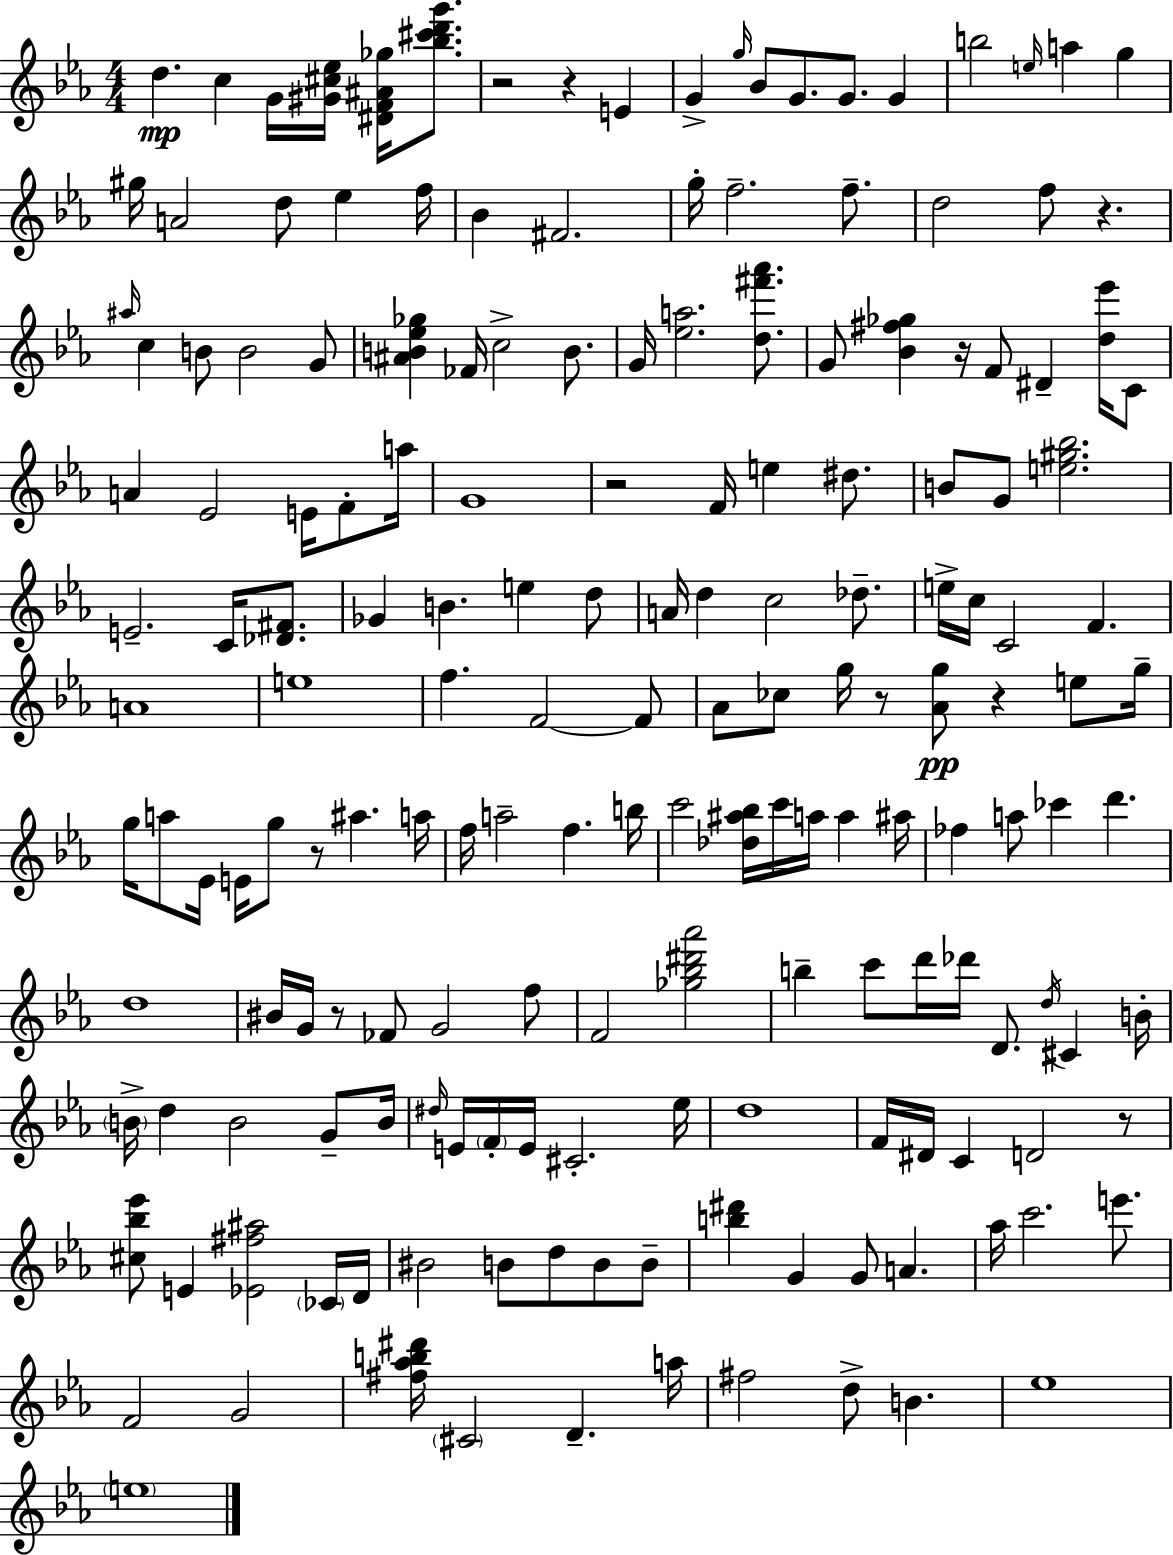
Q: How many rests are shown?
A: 10